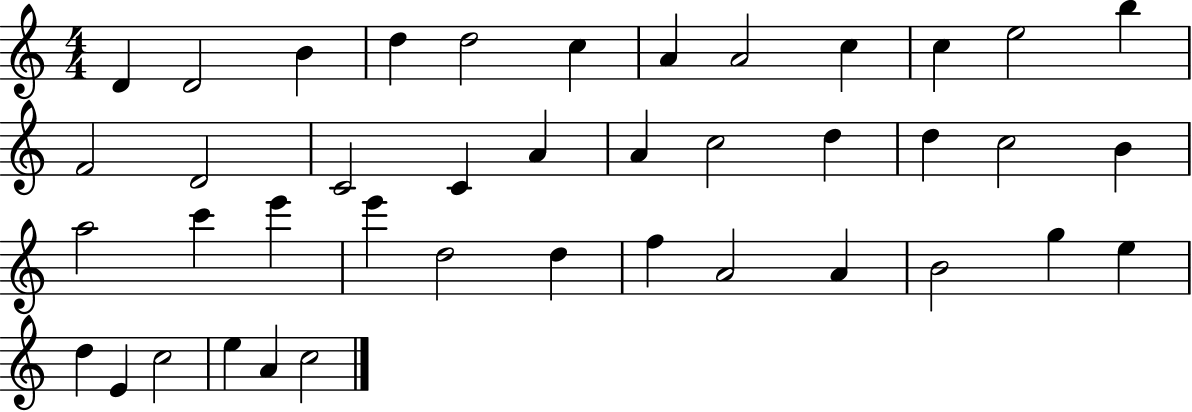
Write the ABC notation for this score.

X:1
T:
M:4/4
L:1/8
K:C
D2 D4 B2 | d2 d4 c2 | A2 A4 c2 | c2 e4 b2 |
F4 D4 | C4 C2 A2 | A2 c4 d2 | d2 c4 B2 |
a4 c'2 e'2 | e'2 d4 d2 | f2 A4 A2 | B4 g2 e2 |
d2 E2 c4 | e2 A2 c4 |]